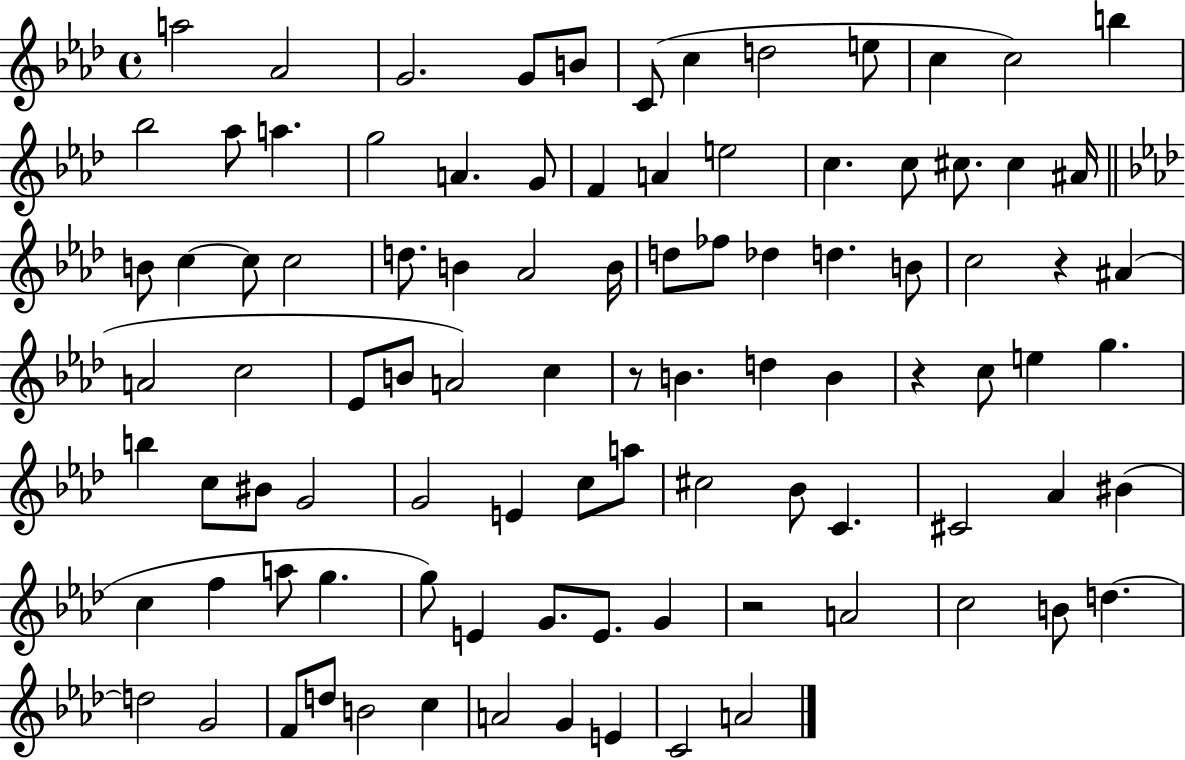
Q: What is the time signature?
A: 4/4